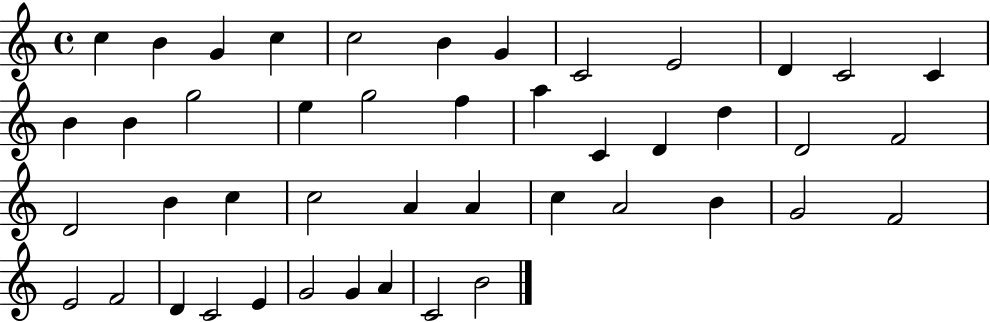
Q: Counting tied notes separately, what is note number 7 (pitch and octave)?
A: G4